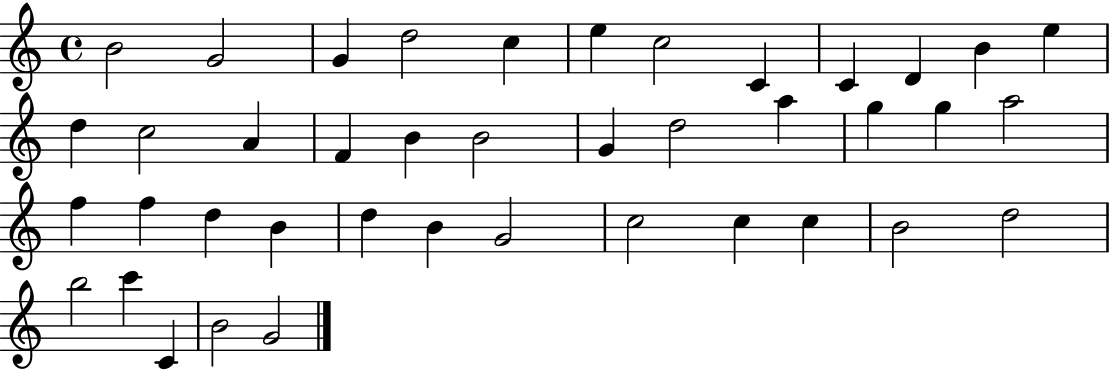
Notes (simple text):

B4/h G4/h G4/q D5/h C5/q E5/q C5/h C4/q C4/q D4/q B4/q E5/q D5/q C5/h A4/q F4/q B4/q B4/h G4/q D5/h A5/q G5/q G5/q A5/h F5/q F5/q D5/q B4/q D5/q B4/q G4/h C5/h C5/q C5/q B4/h D5/h B5/h C6/q C4/q B4/h G4/h